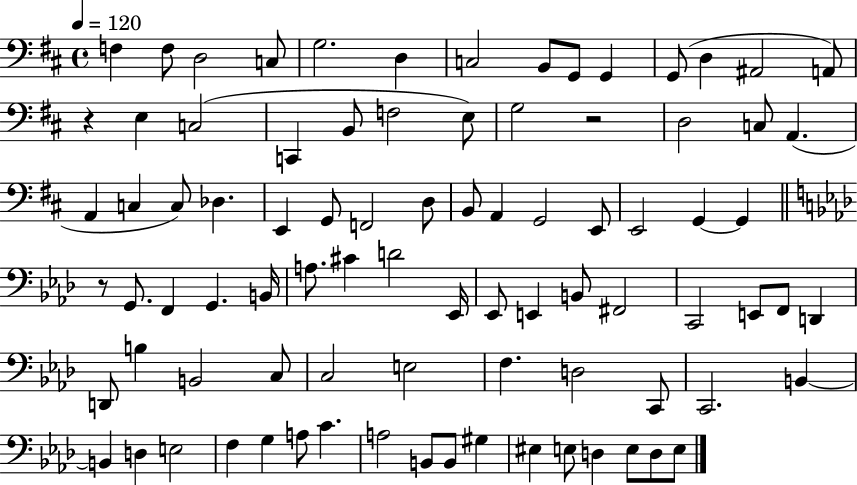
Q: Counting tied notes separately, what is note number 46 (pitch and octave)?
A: D4